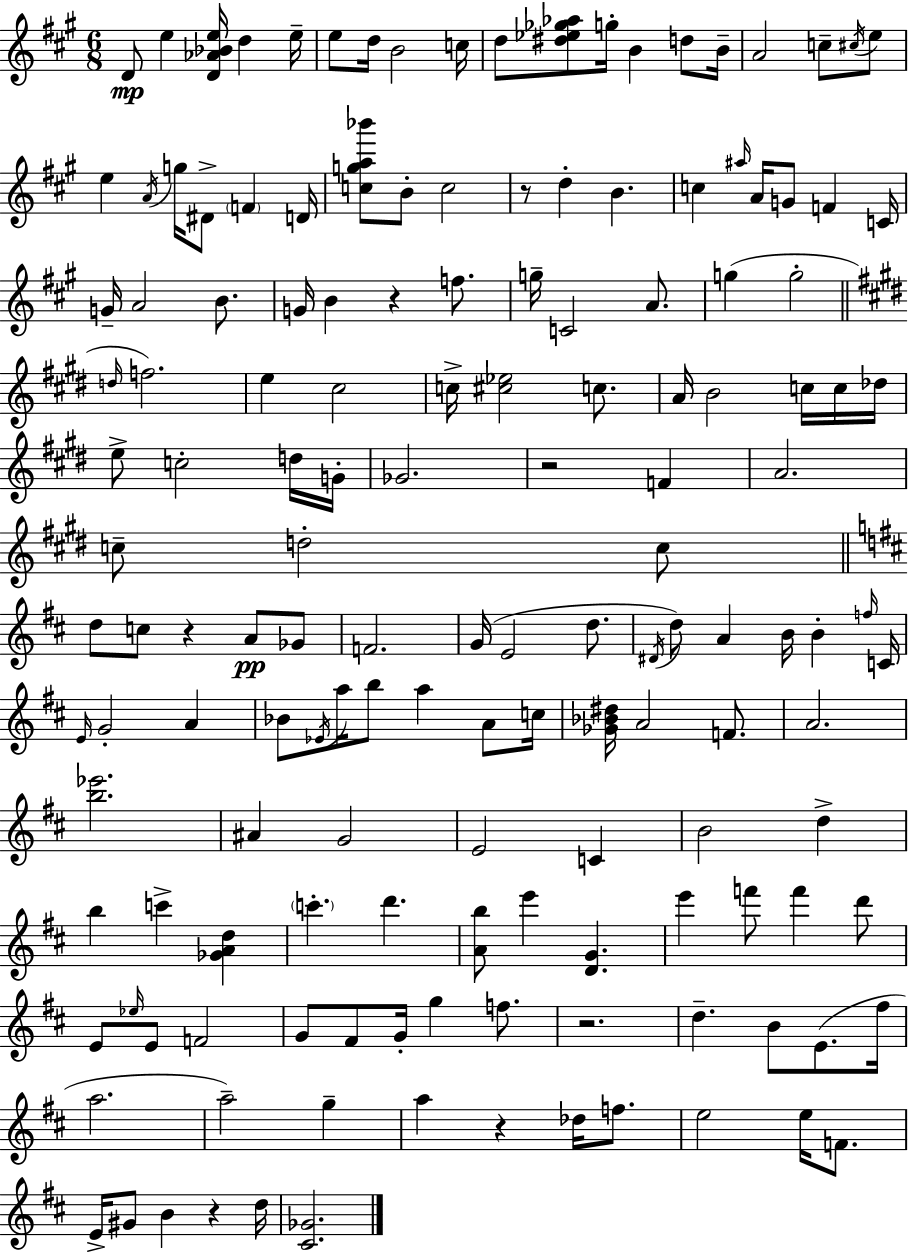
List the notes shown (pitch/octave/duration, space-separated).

D4/e E5/q [D4,Ab4,Bb4,E5]/s D5/q E5/s E5/e D5/s B4/h C5/s D5/e [D#5,Eb5,Gb5,Ab5]/e G5/s B4/q D5/e B4/s A4/h C5/e {C#5/s} E5/e E5/q {A4/s} G5/s D#4/e F4/q D4/s [C5,G5,A5,Bb6]/e B4/e C5/h R/e D5/q B4/q. C5/q {A#5/s} A4/s G4/e F4/q C4/s G4/s A4/h B4/e. G4/s B4/q R/q F5/e. G5/s C4/h A4/e. G5/q G5/h {D5/s} F5/h. E5/q C#5/h C5/s [C#5,Eb5]/h C5/e. A4/s B4/h C5/s C5/s Db5/s E5/e C5/h D5/s G4/s Gb4/h. R/h F4/q A4/h. C5/e D5/h C5/e D5/e C5/e R/q A4/e Gb4/e F4/h. G4/s E4/h D5/e. {D#4/s} D5/e A4/q B4/s B4/q {F5/s} C4/s {E4/s} G4/h A4/q Bb4/e {Eb4/s} A5/s B5/e A5/q A4/e C5/s [Gb4,Bb4,D#5]/s A4/h F4/e. A4/h. [B5,Eb6]/h. A#4/q G4/h E4/h C4/q B4/h D5/q B5/q C6/q [Gb4,A4,D5]/q C6/q. D6/q. [A4,B5]/e E6/q [D4,G4]/q. E6/q F6/e F6/q D6/e E4/e {Eb5/s} E4/e F4/h G4/e F#4/e G4/s G5/q F5/e. R/h. D5/q. B4/e E4/e. F#5/s A5/h. A5/h G5/q A5/q R/q Db5/s F5/e. E5/h E5/s F4/e. E4/s G#4/e B4/q R/q D5/s [C#4,Gb4]/h.